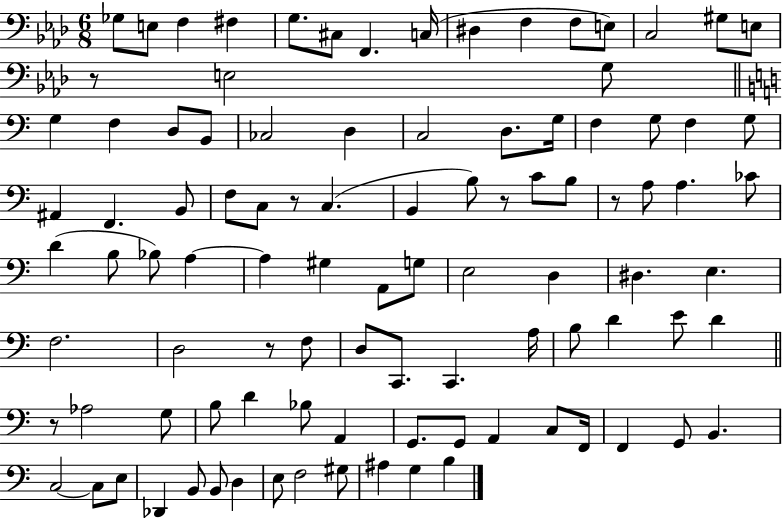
Gb3/e E3/e F3/q F#3/q G3/e. C#3/e F2/q. C3/s D#3/q F3/q F3/e E3/e C3/h G#3/e E3/e R/e E3/h G3/e G3/q F3/q D3/e B2/e Cb3/h D3/q C3/h D3/e. G3/s F3/q G3/e F3/q G3/e A#2/q F2/q. B2/e F3/e C3/e R/e C3/q. B2/q B3/e R/e C4/e B3/e R/e A3/e A3/q. Cb4/e D4/q B3/e Bb3/e A3/q A3/q G#3/q A2/e G3/e E3/h D3/q D#3/q. E3/q. F3/h. D3/h R/e F3/e D3/e C2/e. C2/q. A3/s B3/e D4/q E4/e D4/q R/e Ab3/h G3/e B3/e D4/q Bb3/e A2/q G2/e. G2/e A2/q C3/e F2/s F2/q G2/e B2/q. C3/h C3/e E3/e Db2/q B2/e B2/e D3/q E3/e F3/h G#3/e A#3/q G3/q B3/q